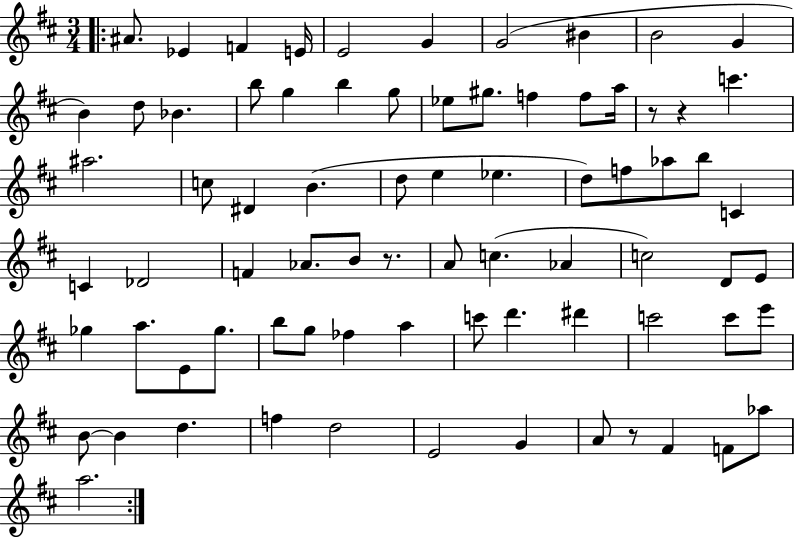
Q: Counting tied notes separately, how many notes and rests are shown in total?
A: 76